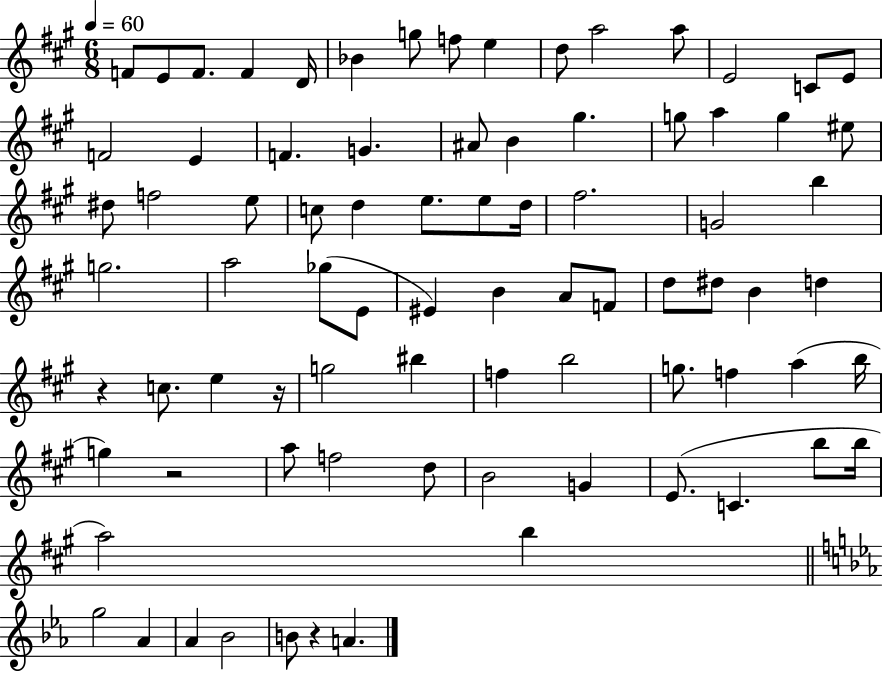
X:1
T:
M:6/8
L:1/8
Q:1/4=60
K:A
=F E =F3/2 =F2 D/2 | _B2 =g =f e2 | d a4 a | E4 =C E |
=F4 E2 | =F3 =G3 | ^A B2 g3 | =g a2 =g2 ^e |
^d =f4 e | =c d2 e3/2 e d/2 | f6 | =G4 b2 |
=g6 | a4 (_g E | ^E2) B2 A =F | d ^d B2 =d2 |
z2 =c3/2 e2 z/2 | =g4 ^b2 | =f2 b4 | =g3/2 =f2 (a2 b/2 |
=g2) z4 | a =f4 d | B4 =G2 | (E3/2 =C3 b b/2 |
a4) b2 ||
K:Eb
g4 A2 | A2 B4 | =B z2 =A3 |]